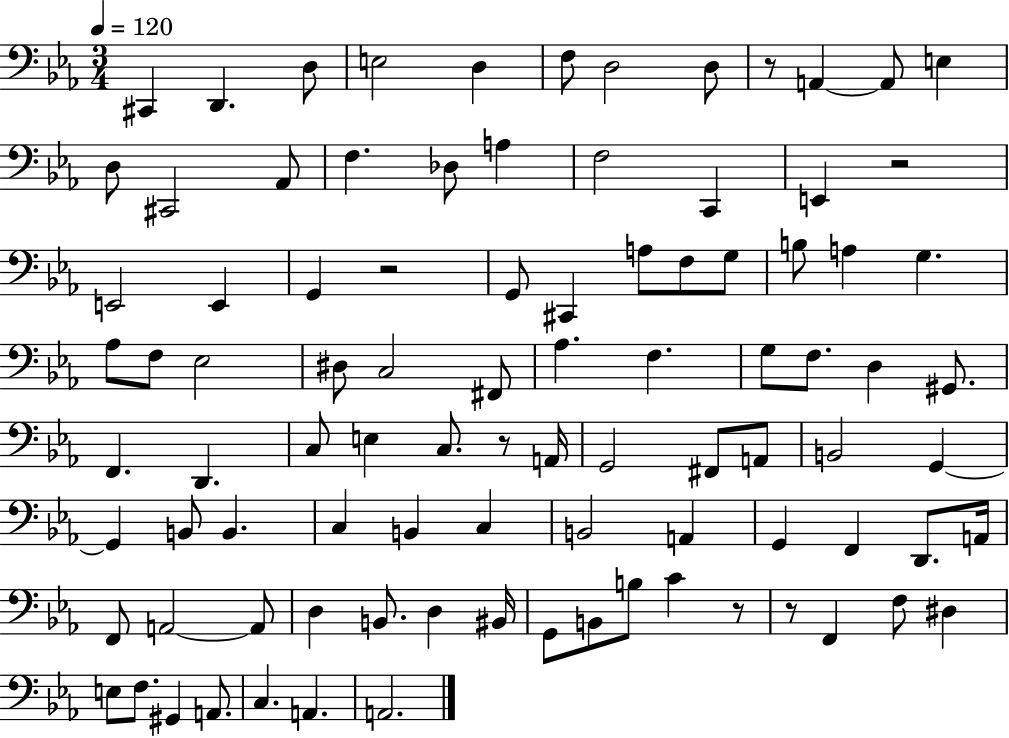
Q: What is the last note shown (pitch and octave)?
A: A2